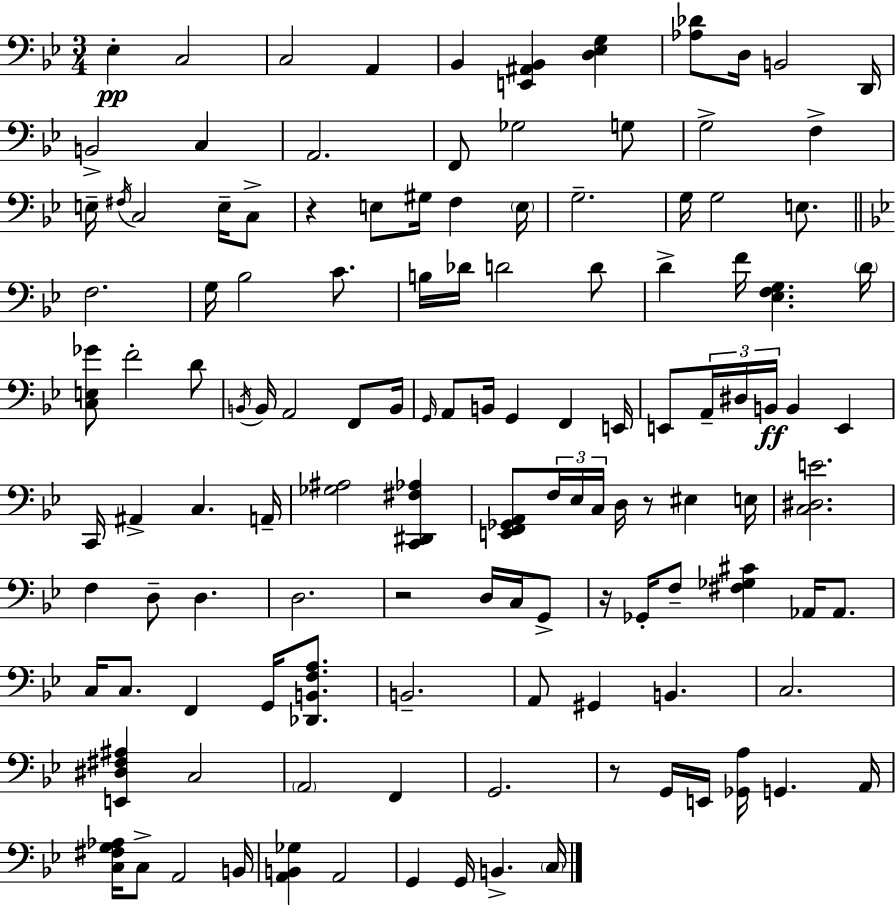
Eb3/q C3/h C3/h A2/q Bb2/q [E2,A#2,Bb2]/q [D3,Eb3,G3]/q [Ab3,Db4]/e D3/s B2/h D2/s B2/h C3/q A2/h. F2/e Gb3/h G3/e G3/h F3/q E3/s {F#3/s} C3/h E3/s C3/e R/q E3/e G#3/s F3/q E3/s G3/h. G3/s G3/h E3/e. F3/h. G3/s Bb3/h C4/e. B3/s Db4/s D4/h D4/e D4/q F4/s [Eb3,F3,G3]/q. D4/s [C3,E3,Gb4]/e F4/h D4/e {B2/s} B2/s A2/h F2/e B2/s {G2/s} A2/e B2/s G2/q F2/q E2/s E2/e 3(A2/s D#3/s B2/s) B2/q E2/q C2/s A#2/q C3/q. A2/s [Gb3,A#3]/h [C2,D#2,F#3,Ab3]/q [E2,F2,Gb2,A2]/e 3(F3/s Eb3/s C3/s) D3/s R/e E#3/q E3/s [C3,D#3,E4]/h. F3/q D3/e D3/q. D3/h. R/h D3/s C3/s G2/e R/s Gb2/s F3/e [F#3,Gb3,C#4]/q Ab2/s Ab2/e. C3/s C3/e. F2/q G2/s [Db2,B2,F3,A3]/e. B2/h. A2/e G#2/q B2/q. C3/h. [E2,D#3,F#3,A#3]/q C3/h A2/h F2/q G2/h. R/e G2/s E2/s [Gb2,A3]/s G2/q. A2/s [C3,F#3,G3,Ab3]/s C3/e A2/h B2/s [A2,B2,Gb3]/q A2/h G2/q G2/s B2/q. C3/s